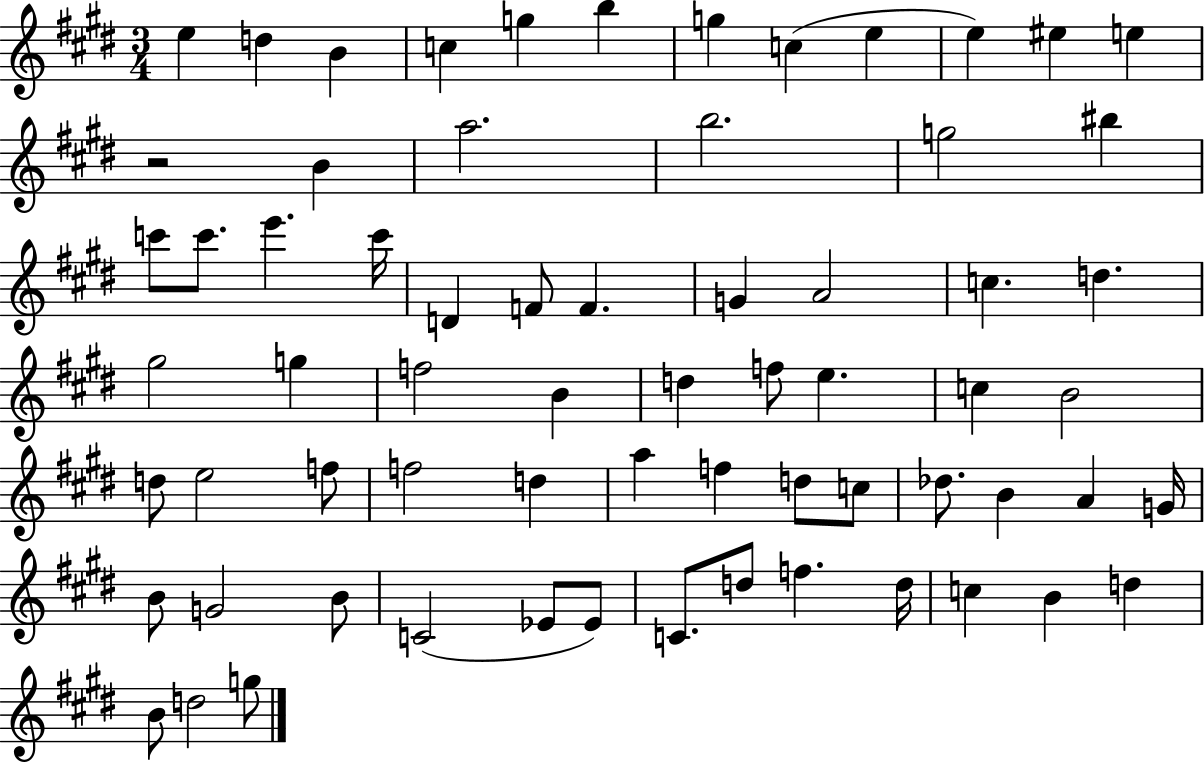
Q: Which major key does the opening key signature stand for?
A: E major